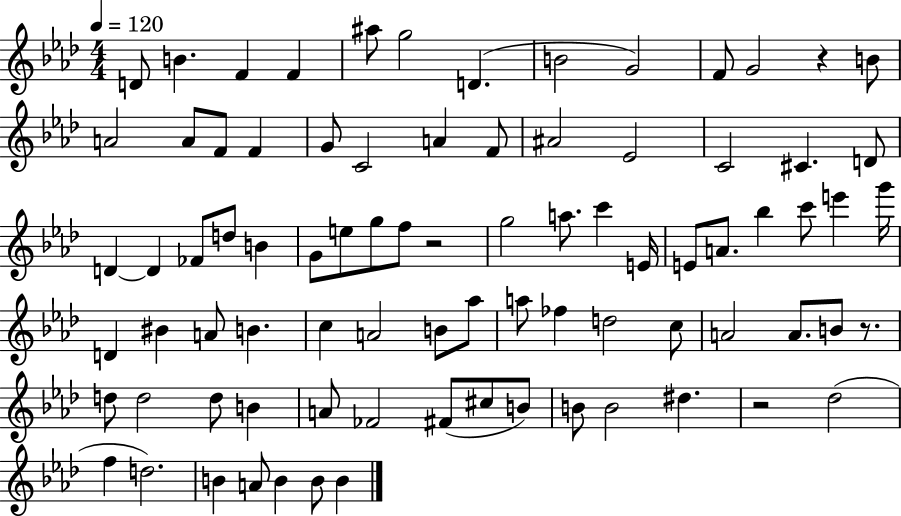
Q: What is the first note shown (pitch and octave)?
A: D4